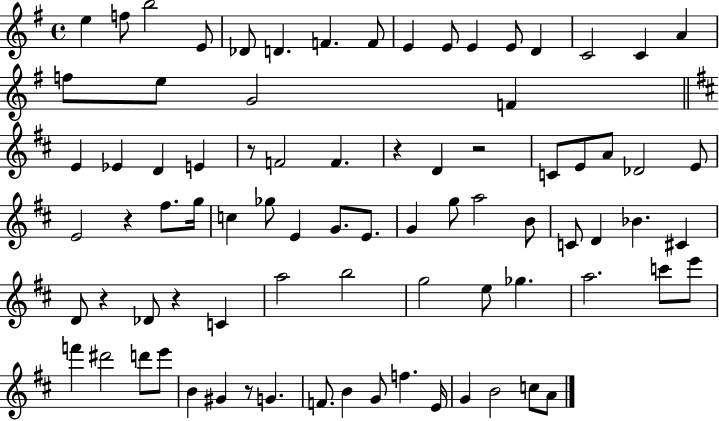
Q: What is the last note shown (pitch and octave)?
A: A4